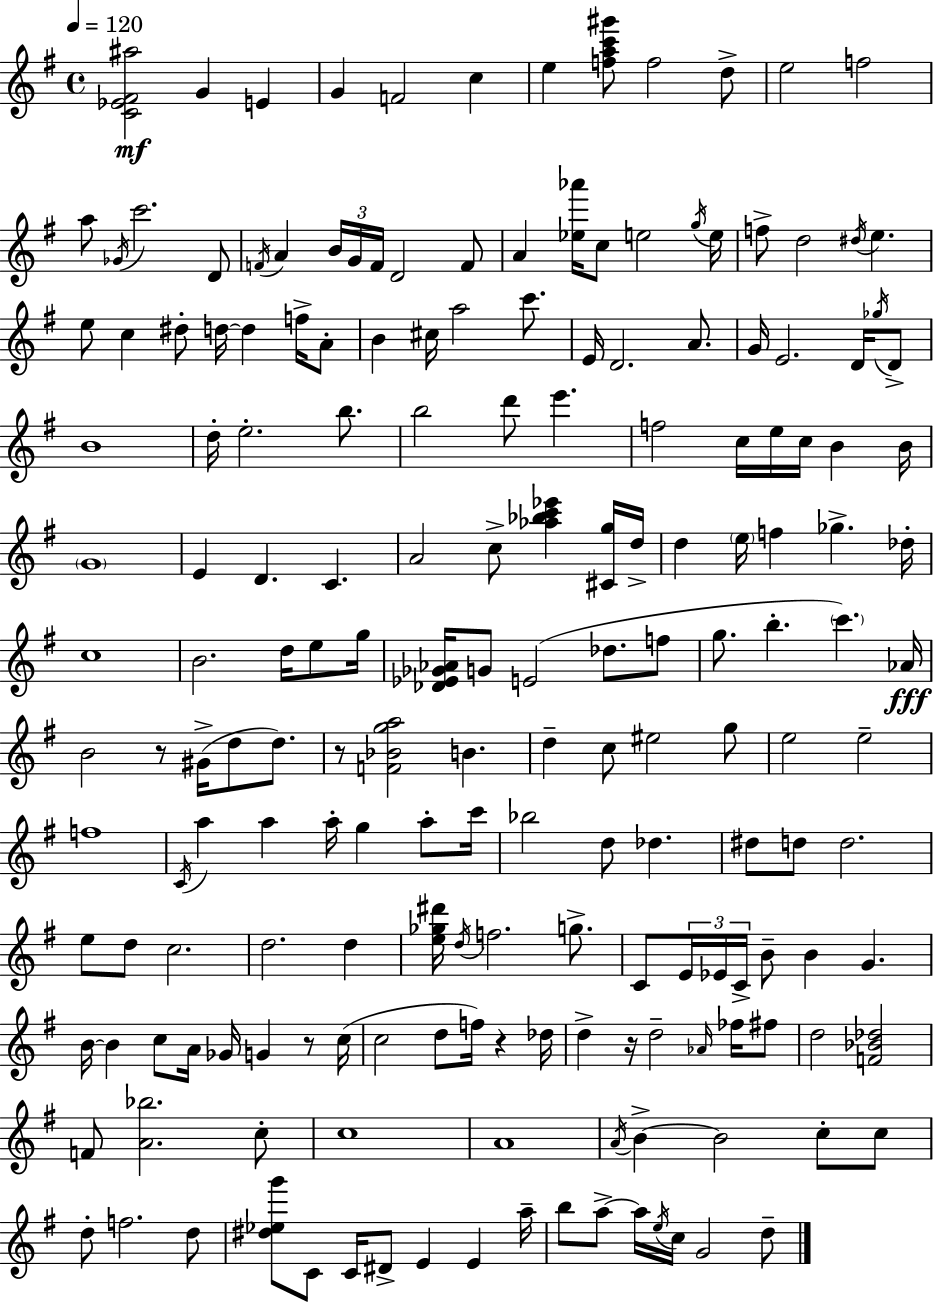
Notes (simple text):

[C4,Eb4,F#4,A#5]/h G4/q E4/q G4/q F4/h C5/q E5/q [F5,A5,C6,G#6]/e F5/h D5/e E5/h F5/h A5/e {Gb4/s} C6/h. D4/e {F4/s} A4/q 3(B4/s G4/s F4/s) D4/h F4/e A4/q [Eb5,Ab6]/s C5/e E5/h {G5/s} E5/s F5/e D5/h {D#5/s} E5/q. E5/e C5/q D#5/e D5/s D5/q F5/s A4/e B4/q C#5/s A5/h C6/e. E4/s D4/h. A4/e. G4/s E4/h. D4/s {Gb5/s} D4/e B4/w D5/s E5/h. B5/e. B5/h D6/e E6/q. F5/h C5/s E5/s C5/s B4/q B4/s G4/w E4/q D4/q. C4/q. A4/h C5/e [Ab5,Bb5,C6,Eb6]/q [C#4,G5]/s D5/s D5/q E5/s F5/q Gb5/q. Db5/s C5/w B4/h. D5/s E5/e G5/s [Db4,Eb4,Gb4,Ab4]/s G4/e E4/h Db5/e. F5/e G5/e. B5/q. C6/q. Ab4/s B4/h R/e G#4/s D5/e D5/e. R/e [F4,Bb4,G5,A5]/h B4/q. D5/q C5/e E#5/h G5/e E5/h E5/h F5/w {C4/s} A5/q A5/q A5/s G5/q A5/e C6/s Bb5/h D5/e Db5/q. D#5/e D5/e D5/h. E5/e D5/e C5/h. D5/h. D5/q [E5,Gb5,D#6]/s {D5/s} F5/h. G5/e. C4/e 3(E4/s Eb4/s C4/s) B4/e B4/q G4/q. B4/s B4/q C5/e A4/s Gb4/s G4/q R/e C5/s C5/h D5/e F5/s R/q Db5/s D5/q R/s D5/h {Ab4/s} Fb5/s F#5/e D5/h [F4,Bb4,Db5]/h F4/e [A4,Bb5]/h. C5/e C5/w A4/w {A4/s} B4/q B4/h C5/e C5/e D5/e F5/h. D5/e [D#5,Eb5,G6]/e C4/e C4/s D#4/e E4/q E4/q A5/s B5/e A5/e A5/s {E5/s} C5/s G4/h D5/e